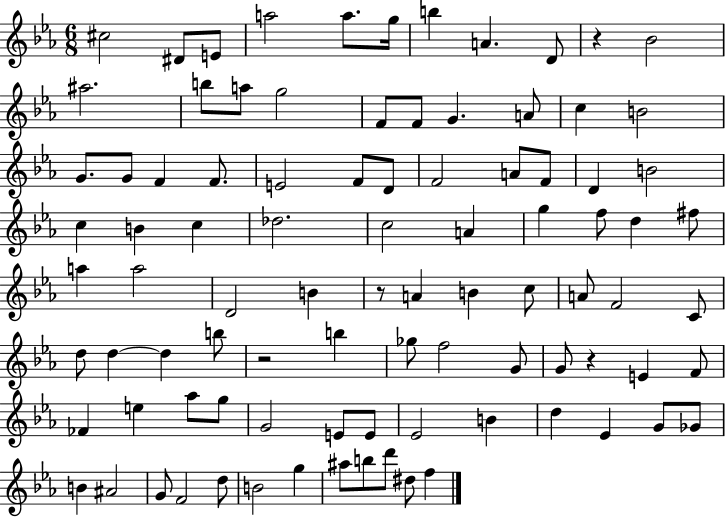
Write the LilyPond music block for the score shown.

{
  \clef treble
  \numericTimeSignature
  \time 6/8
  \key ees \major
  cis''2 dis'8 e'8 | a''2 a''8. g''16 | b''4 a'4. d'8 | r4 bes'2 | \break ais''2. | b''8 a''8 g''2 | f'8 f'8 g'4. a'8 | c''4 b'2 | \break g'8. g'8 f'4 f'8. | e'2 f'8 d'8 | f'2 a'8 f'8 | d'4 b'2 | \break c''4 b'4 c''4 | des''2. | c''2 a'4 | g''4 f''8 d''4 fis''8 | \break a''4 a''2 | d'2 b'4 | r8 a'4 b'4 c''8 | a'8 f'2 c'8 | \break d''8 d''4~ d''4 b''8 | r2 b''4 | ges''8 f''2 g'8 | g'8 r4 e'4 f'8 | \break fes'4 e''4 aes''8 g''8 | g'2 e'8 e'8 | ees'2 b'4 | d''4 ees'4 g'8 ges'8 | \break b'4 ais'2 | g'8 f'2 d''8 | b'2 g''4 | ais''8 b''8 d'''8 dis''8 f''4 | \break \bar "|."
}